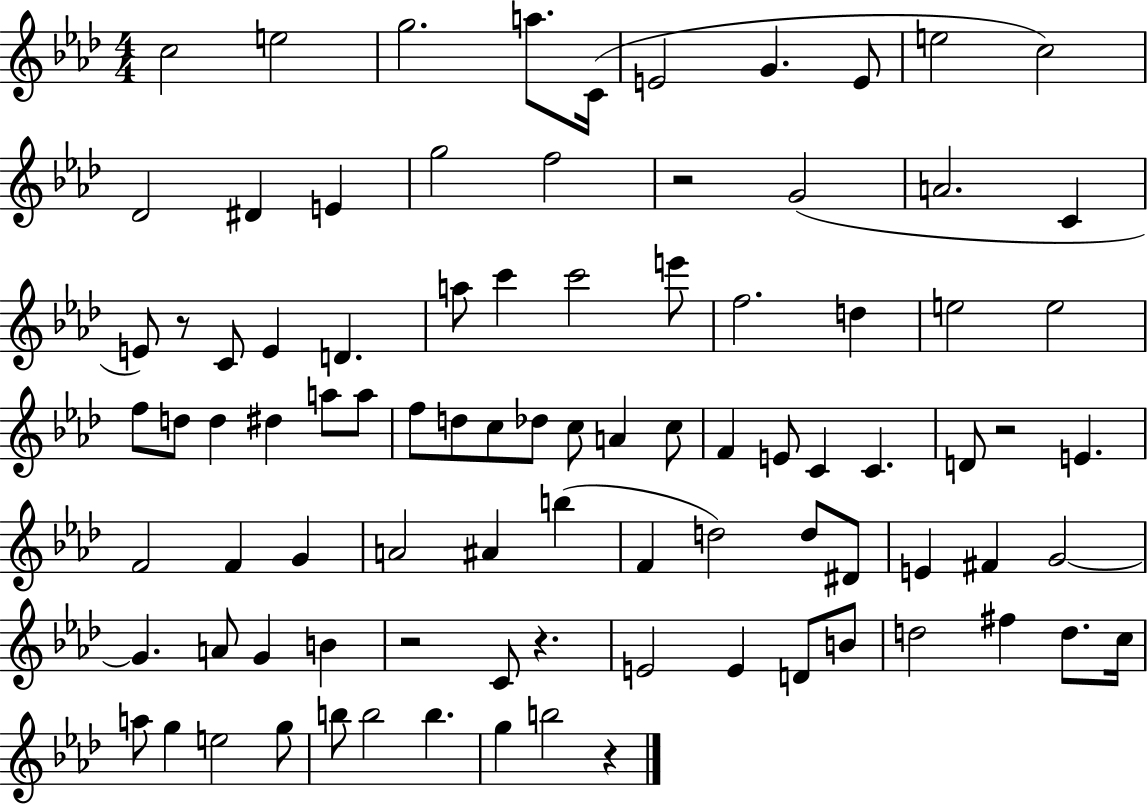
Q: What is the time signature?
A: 4/4